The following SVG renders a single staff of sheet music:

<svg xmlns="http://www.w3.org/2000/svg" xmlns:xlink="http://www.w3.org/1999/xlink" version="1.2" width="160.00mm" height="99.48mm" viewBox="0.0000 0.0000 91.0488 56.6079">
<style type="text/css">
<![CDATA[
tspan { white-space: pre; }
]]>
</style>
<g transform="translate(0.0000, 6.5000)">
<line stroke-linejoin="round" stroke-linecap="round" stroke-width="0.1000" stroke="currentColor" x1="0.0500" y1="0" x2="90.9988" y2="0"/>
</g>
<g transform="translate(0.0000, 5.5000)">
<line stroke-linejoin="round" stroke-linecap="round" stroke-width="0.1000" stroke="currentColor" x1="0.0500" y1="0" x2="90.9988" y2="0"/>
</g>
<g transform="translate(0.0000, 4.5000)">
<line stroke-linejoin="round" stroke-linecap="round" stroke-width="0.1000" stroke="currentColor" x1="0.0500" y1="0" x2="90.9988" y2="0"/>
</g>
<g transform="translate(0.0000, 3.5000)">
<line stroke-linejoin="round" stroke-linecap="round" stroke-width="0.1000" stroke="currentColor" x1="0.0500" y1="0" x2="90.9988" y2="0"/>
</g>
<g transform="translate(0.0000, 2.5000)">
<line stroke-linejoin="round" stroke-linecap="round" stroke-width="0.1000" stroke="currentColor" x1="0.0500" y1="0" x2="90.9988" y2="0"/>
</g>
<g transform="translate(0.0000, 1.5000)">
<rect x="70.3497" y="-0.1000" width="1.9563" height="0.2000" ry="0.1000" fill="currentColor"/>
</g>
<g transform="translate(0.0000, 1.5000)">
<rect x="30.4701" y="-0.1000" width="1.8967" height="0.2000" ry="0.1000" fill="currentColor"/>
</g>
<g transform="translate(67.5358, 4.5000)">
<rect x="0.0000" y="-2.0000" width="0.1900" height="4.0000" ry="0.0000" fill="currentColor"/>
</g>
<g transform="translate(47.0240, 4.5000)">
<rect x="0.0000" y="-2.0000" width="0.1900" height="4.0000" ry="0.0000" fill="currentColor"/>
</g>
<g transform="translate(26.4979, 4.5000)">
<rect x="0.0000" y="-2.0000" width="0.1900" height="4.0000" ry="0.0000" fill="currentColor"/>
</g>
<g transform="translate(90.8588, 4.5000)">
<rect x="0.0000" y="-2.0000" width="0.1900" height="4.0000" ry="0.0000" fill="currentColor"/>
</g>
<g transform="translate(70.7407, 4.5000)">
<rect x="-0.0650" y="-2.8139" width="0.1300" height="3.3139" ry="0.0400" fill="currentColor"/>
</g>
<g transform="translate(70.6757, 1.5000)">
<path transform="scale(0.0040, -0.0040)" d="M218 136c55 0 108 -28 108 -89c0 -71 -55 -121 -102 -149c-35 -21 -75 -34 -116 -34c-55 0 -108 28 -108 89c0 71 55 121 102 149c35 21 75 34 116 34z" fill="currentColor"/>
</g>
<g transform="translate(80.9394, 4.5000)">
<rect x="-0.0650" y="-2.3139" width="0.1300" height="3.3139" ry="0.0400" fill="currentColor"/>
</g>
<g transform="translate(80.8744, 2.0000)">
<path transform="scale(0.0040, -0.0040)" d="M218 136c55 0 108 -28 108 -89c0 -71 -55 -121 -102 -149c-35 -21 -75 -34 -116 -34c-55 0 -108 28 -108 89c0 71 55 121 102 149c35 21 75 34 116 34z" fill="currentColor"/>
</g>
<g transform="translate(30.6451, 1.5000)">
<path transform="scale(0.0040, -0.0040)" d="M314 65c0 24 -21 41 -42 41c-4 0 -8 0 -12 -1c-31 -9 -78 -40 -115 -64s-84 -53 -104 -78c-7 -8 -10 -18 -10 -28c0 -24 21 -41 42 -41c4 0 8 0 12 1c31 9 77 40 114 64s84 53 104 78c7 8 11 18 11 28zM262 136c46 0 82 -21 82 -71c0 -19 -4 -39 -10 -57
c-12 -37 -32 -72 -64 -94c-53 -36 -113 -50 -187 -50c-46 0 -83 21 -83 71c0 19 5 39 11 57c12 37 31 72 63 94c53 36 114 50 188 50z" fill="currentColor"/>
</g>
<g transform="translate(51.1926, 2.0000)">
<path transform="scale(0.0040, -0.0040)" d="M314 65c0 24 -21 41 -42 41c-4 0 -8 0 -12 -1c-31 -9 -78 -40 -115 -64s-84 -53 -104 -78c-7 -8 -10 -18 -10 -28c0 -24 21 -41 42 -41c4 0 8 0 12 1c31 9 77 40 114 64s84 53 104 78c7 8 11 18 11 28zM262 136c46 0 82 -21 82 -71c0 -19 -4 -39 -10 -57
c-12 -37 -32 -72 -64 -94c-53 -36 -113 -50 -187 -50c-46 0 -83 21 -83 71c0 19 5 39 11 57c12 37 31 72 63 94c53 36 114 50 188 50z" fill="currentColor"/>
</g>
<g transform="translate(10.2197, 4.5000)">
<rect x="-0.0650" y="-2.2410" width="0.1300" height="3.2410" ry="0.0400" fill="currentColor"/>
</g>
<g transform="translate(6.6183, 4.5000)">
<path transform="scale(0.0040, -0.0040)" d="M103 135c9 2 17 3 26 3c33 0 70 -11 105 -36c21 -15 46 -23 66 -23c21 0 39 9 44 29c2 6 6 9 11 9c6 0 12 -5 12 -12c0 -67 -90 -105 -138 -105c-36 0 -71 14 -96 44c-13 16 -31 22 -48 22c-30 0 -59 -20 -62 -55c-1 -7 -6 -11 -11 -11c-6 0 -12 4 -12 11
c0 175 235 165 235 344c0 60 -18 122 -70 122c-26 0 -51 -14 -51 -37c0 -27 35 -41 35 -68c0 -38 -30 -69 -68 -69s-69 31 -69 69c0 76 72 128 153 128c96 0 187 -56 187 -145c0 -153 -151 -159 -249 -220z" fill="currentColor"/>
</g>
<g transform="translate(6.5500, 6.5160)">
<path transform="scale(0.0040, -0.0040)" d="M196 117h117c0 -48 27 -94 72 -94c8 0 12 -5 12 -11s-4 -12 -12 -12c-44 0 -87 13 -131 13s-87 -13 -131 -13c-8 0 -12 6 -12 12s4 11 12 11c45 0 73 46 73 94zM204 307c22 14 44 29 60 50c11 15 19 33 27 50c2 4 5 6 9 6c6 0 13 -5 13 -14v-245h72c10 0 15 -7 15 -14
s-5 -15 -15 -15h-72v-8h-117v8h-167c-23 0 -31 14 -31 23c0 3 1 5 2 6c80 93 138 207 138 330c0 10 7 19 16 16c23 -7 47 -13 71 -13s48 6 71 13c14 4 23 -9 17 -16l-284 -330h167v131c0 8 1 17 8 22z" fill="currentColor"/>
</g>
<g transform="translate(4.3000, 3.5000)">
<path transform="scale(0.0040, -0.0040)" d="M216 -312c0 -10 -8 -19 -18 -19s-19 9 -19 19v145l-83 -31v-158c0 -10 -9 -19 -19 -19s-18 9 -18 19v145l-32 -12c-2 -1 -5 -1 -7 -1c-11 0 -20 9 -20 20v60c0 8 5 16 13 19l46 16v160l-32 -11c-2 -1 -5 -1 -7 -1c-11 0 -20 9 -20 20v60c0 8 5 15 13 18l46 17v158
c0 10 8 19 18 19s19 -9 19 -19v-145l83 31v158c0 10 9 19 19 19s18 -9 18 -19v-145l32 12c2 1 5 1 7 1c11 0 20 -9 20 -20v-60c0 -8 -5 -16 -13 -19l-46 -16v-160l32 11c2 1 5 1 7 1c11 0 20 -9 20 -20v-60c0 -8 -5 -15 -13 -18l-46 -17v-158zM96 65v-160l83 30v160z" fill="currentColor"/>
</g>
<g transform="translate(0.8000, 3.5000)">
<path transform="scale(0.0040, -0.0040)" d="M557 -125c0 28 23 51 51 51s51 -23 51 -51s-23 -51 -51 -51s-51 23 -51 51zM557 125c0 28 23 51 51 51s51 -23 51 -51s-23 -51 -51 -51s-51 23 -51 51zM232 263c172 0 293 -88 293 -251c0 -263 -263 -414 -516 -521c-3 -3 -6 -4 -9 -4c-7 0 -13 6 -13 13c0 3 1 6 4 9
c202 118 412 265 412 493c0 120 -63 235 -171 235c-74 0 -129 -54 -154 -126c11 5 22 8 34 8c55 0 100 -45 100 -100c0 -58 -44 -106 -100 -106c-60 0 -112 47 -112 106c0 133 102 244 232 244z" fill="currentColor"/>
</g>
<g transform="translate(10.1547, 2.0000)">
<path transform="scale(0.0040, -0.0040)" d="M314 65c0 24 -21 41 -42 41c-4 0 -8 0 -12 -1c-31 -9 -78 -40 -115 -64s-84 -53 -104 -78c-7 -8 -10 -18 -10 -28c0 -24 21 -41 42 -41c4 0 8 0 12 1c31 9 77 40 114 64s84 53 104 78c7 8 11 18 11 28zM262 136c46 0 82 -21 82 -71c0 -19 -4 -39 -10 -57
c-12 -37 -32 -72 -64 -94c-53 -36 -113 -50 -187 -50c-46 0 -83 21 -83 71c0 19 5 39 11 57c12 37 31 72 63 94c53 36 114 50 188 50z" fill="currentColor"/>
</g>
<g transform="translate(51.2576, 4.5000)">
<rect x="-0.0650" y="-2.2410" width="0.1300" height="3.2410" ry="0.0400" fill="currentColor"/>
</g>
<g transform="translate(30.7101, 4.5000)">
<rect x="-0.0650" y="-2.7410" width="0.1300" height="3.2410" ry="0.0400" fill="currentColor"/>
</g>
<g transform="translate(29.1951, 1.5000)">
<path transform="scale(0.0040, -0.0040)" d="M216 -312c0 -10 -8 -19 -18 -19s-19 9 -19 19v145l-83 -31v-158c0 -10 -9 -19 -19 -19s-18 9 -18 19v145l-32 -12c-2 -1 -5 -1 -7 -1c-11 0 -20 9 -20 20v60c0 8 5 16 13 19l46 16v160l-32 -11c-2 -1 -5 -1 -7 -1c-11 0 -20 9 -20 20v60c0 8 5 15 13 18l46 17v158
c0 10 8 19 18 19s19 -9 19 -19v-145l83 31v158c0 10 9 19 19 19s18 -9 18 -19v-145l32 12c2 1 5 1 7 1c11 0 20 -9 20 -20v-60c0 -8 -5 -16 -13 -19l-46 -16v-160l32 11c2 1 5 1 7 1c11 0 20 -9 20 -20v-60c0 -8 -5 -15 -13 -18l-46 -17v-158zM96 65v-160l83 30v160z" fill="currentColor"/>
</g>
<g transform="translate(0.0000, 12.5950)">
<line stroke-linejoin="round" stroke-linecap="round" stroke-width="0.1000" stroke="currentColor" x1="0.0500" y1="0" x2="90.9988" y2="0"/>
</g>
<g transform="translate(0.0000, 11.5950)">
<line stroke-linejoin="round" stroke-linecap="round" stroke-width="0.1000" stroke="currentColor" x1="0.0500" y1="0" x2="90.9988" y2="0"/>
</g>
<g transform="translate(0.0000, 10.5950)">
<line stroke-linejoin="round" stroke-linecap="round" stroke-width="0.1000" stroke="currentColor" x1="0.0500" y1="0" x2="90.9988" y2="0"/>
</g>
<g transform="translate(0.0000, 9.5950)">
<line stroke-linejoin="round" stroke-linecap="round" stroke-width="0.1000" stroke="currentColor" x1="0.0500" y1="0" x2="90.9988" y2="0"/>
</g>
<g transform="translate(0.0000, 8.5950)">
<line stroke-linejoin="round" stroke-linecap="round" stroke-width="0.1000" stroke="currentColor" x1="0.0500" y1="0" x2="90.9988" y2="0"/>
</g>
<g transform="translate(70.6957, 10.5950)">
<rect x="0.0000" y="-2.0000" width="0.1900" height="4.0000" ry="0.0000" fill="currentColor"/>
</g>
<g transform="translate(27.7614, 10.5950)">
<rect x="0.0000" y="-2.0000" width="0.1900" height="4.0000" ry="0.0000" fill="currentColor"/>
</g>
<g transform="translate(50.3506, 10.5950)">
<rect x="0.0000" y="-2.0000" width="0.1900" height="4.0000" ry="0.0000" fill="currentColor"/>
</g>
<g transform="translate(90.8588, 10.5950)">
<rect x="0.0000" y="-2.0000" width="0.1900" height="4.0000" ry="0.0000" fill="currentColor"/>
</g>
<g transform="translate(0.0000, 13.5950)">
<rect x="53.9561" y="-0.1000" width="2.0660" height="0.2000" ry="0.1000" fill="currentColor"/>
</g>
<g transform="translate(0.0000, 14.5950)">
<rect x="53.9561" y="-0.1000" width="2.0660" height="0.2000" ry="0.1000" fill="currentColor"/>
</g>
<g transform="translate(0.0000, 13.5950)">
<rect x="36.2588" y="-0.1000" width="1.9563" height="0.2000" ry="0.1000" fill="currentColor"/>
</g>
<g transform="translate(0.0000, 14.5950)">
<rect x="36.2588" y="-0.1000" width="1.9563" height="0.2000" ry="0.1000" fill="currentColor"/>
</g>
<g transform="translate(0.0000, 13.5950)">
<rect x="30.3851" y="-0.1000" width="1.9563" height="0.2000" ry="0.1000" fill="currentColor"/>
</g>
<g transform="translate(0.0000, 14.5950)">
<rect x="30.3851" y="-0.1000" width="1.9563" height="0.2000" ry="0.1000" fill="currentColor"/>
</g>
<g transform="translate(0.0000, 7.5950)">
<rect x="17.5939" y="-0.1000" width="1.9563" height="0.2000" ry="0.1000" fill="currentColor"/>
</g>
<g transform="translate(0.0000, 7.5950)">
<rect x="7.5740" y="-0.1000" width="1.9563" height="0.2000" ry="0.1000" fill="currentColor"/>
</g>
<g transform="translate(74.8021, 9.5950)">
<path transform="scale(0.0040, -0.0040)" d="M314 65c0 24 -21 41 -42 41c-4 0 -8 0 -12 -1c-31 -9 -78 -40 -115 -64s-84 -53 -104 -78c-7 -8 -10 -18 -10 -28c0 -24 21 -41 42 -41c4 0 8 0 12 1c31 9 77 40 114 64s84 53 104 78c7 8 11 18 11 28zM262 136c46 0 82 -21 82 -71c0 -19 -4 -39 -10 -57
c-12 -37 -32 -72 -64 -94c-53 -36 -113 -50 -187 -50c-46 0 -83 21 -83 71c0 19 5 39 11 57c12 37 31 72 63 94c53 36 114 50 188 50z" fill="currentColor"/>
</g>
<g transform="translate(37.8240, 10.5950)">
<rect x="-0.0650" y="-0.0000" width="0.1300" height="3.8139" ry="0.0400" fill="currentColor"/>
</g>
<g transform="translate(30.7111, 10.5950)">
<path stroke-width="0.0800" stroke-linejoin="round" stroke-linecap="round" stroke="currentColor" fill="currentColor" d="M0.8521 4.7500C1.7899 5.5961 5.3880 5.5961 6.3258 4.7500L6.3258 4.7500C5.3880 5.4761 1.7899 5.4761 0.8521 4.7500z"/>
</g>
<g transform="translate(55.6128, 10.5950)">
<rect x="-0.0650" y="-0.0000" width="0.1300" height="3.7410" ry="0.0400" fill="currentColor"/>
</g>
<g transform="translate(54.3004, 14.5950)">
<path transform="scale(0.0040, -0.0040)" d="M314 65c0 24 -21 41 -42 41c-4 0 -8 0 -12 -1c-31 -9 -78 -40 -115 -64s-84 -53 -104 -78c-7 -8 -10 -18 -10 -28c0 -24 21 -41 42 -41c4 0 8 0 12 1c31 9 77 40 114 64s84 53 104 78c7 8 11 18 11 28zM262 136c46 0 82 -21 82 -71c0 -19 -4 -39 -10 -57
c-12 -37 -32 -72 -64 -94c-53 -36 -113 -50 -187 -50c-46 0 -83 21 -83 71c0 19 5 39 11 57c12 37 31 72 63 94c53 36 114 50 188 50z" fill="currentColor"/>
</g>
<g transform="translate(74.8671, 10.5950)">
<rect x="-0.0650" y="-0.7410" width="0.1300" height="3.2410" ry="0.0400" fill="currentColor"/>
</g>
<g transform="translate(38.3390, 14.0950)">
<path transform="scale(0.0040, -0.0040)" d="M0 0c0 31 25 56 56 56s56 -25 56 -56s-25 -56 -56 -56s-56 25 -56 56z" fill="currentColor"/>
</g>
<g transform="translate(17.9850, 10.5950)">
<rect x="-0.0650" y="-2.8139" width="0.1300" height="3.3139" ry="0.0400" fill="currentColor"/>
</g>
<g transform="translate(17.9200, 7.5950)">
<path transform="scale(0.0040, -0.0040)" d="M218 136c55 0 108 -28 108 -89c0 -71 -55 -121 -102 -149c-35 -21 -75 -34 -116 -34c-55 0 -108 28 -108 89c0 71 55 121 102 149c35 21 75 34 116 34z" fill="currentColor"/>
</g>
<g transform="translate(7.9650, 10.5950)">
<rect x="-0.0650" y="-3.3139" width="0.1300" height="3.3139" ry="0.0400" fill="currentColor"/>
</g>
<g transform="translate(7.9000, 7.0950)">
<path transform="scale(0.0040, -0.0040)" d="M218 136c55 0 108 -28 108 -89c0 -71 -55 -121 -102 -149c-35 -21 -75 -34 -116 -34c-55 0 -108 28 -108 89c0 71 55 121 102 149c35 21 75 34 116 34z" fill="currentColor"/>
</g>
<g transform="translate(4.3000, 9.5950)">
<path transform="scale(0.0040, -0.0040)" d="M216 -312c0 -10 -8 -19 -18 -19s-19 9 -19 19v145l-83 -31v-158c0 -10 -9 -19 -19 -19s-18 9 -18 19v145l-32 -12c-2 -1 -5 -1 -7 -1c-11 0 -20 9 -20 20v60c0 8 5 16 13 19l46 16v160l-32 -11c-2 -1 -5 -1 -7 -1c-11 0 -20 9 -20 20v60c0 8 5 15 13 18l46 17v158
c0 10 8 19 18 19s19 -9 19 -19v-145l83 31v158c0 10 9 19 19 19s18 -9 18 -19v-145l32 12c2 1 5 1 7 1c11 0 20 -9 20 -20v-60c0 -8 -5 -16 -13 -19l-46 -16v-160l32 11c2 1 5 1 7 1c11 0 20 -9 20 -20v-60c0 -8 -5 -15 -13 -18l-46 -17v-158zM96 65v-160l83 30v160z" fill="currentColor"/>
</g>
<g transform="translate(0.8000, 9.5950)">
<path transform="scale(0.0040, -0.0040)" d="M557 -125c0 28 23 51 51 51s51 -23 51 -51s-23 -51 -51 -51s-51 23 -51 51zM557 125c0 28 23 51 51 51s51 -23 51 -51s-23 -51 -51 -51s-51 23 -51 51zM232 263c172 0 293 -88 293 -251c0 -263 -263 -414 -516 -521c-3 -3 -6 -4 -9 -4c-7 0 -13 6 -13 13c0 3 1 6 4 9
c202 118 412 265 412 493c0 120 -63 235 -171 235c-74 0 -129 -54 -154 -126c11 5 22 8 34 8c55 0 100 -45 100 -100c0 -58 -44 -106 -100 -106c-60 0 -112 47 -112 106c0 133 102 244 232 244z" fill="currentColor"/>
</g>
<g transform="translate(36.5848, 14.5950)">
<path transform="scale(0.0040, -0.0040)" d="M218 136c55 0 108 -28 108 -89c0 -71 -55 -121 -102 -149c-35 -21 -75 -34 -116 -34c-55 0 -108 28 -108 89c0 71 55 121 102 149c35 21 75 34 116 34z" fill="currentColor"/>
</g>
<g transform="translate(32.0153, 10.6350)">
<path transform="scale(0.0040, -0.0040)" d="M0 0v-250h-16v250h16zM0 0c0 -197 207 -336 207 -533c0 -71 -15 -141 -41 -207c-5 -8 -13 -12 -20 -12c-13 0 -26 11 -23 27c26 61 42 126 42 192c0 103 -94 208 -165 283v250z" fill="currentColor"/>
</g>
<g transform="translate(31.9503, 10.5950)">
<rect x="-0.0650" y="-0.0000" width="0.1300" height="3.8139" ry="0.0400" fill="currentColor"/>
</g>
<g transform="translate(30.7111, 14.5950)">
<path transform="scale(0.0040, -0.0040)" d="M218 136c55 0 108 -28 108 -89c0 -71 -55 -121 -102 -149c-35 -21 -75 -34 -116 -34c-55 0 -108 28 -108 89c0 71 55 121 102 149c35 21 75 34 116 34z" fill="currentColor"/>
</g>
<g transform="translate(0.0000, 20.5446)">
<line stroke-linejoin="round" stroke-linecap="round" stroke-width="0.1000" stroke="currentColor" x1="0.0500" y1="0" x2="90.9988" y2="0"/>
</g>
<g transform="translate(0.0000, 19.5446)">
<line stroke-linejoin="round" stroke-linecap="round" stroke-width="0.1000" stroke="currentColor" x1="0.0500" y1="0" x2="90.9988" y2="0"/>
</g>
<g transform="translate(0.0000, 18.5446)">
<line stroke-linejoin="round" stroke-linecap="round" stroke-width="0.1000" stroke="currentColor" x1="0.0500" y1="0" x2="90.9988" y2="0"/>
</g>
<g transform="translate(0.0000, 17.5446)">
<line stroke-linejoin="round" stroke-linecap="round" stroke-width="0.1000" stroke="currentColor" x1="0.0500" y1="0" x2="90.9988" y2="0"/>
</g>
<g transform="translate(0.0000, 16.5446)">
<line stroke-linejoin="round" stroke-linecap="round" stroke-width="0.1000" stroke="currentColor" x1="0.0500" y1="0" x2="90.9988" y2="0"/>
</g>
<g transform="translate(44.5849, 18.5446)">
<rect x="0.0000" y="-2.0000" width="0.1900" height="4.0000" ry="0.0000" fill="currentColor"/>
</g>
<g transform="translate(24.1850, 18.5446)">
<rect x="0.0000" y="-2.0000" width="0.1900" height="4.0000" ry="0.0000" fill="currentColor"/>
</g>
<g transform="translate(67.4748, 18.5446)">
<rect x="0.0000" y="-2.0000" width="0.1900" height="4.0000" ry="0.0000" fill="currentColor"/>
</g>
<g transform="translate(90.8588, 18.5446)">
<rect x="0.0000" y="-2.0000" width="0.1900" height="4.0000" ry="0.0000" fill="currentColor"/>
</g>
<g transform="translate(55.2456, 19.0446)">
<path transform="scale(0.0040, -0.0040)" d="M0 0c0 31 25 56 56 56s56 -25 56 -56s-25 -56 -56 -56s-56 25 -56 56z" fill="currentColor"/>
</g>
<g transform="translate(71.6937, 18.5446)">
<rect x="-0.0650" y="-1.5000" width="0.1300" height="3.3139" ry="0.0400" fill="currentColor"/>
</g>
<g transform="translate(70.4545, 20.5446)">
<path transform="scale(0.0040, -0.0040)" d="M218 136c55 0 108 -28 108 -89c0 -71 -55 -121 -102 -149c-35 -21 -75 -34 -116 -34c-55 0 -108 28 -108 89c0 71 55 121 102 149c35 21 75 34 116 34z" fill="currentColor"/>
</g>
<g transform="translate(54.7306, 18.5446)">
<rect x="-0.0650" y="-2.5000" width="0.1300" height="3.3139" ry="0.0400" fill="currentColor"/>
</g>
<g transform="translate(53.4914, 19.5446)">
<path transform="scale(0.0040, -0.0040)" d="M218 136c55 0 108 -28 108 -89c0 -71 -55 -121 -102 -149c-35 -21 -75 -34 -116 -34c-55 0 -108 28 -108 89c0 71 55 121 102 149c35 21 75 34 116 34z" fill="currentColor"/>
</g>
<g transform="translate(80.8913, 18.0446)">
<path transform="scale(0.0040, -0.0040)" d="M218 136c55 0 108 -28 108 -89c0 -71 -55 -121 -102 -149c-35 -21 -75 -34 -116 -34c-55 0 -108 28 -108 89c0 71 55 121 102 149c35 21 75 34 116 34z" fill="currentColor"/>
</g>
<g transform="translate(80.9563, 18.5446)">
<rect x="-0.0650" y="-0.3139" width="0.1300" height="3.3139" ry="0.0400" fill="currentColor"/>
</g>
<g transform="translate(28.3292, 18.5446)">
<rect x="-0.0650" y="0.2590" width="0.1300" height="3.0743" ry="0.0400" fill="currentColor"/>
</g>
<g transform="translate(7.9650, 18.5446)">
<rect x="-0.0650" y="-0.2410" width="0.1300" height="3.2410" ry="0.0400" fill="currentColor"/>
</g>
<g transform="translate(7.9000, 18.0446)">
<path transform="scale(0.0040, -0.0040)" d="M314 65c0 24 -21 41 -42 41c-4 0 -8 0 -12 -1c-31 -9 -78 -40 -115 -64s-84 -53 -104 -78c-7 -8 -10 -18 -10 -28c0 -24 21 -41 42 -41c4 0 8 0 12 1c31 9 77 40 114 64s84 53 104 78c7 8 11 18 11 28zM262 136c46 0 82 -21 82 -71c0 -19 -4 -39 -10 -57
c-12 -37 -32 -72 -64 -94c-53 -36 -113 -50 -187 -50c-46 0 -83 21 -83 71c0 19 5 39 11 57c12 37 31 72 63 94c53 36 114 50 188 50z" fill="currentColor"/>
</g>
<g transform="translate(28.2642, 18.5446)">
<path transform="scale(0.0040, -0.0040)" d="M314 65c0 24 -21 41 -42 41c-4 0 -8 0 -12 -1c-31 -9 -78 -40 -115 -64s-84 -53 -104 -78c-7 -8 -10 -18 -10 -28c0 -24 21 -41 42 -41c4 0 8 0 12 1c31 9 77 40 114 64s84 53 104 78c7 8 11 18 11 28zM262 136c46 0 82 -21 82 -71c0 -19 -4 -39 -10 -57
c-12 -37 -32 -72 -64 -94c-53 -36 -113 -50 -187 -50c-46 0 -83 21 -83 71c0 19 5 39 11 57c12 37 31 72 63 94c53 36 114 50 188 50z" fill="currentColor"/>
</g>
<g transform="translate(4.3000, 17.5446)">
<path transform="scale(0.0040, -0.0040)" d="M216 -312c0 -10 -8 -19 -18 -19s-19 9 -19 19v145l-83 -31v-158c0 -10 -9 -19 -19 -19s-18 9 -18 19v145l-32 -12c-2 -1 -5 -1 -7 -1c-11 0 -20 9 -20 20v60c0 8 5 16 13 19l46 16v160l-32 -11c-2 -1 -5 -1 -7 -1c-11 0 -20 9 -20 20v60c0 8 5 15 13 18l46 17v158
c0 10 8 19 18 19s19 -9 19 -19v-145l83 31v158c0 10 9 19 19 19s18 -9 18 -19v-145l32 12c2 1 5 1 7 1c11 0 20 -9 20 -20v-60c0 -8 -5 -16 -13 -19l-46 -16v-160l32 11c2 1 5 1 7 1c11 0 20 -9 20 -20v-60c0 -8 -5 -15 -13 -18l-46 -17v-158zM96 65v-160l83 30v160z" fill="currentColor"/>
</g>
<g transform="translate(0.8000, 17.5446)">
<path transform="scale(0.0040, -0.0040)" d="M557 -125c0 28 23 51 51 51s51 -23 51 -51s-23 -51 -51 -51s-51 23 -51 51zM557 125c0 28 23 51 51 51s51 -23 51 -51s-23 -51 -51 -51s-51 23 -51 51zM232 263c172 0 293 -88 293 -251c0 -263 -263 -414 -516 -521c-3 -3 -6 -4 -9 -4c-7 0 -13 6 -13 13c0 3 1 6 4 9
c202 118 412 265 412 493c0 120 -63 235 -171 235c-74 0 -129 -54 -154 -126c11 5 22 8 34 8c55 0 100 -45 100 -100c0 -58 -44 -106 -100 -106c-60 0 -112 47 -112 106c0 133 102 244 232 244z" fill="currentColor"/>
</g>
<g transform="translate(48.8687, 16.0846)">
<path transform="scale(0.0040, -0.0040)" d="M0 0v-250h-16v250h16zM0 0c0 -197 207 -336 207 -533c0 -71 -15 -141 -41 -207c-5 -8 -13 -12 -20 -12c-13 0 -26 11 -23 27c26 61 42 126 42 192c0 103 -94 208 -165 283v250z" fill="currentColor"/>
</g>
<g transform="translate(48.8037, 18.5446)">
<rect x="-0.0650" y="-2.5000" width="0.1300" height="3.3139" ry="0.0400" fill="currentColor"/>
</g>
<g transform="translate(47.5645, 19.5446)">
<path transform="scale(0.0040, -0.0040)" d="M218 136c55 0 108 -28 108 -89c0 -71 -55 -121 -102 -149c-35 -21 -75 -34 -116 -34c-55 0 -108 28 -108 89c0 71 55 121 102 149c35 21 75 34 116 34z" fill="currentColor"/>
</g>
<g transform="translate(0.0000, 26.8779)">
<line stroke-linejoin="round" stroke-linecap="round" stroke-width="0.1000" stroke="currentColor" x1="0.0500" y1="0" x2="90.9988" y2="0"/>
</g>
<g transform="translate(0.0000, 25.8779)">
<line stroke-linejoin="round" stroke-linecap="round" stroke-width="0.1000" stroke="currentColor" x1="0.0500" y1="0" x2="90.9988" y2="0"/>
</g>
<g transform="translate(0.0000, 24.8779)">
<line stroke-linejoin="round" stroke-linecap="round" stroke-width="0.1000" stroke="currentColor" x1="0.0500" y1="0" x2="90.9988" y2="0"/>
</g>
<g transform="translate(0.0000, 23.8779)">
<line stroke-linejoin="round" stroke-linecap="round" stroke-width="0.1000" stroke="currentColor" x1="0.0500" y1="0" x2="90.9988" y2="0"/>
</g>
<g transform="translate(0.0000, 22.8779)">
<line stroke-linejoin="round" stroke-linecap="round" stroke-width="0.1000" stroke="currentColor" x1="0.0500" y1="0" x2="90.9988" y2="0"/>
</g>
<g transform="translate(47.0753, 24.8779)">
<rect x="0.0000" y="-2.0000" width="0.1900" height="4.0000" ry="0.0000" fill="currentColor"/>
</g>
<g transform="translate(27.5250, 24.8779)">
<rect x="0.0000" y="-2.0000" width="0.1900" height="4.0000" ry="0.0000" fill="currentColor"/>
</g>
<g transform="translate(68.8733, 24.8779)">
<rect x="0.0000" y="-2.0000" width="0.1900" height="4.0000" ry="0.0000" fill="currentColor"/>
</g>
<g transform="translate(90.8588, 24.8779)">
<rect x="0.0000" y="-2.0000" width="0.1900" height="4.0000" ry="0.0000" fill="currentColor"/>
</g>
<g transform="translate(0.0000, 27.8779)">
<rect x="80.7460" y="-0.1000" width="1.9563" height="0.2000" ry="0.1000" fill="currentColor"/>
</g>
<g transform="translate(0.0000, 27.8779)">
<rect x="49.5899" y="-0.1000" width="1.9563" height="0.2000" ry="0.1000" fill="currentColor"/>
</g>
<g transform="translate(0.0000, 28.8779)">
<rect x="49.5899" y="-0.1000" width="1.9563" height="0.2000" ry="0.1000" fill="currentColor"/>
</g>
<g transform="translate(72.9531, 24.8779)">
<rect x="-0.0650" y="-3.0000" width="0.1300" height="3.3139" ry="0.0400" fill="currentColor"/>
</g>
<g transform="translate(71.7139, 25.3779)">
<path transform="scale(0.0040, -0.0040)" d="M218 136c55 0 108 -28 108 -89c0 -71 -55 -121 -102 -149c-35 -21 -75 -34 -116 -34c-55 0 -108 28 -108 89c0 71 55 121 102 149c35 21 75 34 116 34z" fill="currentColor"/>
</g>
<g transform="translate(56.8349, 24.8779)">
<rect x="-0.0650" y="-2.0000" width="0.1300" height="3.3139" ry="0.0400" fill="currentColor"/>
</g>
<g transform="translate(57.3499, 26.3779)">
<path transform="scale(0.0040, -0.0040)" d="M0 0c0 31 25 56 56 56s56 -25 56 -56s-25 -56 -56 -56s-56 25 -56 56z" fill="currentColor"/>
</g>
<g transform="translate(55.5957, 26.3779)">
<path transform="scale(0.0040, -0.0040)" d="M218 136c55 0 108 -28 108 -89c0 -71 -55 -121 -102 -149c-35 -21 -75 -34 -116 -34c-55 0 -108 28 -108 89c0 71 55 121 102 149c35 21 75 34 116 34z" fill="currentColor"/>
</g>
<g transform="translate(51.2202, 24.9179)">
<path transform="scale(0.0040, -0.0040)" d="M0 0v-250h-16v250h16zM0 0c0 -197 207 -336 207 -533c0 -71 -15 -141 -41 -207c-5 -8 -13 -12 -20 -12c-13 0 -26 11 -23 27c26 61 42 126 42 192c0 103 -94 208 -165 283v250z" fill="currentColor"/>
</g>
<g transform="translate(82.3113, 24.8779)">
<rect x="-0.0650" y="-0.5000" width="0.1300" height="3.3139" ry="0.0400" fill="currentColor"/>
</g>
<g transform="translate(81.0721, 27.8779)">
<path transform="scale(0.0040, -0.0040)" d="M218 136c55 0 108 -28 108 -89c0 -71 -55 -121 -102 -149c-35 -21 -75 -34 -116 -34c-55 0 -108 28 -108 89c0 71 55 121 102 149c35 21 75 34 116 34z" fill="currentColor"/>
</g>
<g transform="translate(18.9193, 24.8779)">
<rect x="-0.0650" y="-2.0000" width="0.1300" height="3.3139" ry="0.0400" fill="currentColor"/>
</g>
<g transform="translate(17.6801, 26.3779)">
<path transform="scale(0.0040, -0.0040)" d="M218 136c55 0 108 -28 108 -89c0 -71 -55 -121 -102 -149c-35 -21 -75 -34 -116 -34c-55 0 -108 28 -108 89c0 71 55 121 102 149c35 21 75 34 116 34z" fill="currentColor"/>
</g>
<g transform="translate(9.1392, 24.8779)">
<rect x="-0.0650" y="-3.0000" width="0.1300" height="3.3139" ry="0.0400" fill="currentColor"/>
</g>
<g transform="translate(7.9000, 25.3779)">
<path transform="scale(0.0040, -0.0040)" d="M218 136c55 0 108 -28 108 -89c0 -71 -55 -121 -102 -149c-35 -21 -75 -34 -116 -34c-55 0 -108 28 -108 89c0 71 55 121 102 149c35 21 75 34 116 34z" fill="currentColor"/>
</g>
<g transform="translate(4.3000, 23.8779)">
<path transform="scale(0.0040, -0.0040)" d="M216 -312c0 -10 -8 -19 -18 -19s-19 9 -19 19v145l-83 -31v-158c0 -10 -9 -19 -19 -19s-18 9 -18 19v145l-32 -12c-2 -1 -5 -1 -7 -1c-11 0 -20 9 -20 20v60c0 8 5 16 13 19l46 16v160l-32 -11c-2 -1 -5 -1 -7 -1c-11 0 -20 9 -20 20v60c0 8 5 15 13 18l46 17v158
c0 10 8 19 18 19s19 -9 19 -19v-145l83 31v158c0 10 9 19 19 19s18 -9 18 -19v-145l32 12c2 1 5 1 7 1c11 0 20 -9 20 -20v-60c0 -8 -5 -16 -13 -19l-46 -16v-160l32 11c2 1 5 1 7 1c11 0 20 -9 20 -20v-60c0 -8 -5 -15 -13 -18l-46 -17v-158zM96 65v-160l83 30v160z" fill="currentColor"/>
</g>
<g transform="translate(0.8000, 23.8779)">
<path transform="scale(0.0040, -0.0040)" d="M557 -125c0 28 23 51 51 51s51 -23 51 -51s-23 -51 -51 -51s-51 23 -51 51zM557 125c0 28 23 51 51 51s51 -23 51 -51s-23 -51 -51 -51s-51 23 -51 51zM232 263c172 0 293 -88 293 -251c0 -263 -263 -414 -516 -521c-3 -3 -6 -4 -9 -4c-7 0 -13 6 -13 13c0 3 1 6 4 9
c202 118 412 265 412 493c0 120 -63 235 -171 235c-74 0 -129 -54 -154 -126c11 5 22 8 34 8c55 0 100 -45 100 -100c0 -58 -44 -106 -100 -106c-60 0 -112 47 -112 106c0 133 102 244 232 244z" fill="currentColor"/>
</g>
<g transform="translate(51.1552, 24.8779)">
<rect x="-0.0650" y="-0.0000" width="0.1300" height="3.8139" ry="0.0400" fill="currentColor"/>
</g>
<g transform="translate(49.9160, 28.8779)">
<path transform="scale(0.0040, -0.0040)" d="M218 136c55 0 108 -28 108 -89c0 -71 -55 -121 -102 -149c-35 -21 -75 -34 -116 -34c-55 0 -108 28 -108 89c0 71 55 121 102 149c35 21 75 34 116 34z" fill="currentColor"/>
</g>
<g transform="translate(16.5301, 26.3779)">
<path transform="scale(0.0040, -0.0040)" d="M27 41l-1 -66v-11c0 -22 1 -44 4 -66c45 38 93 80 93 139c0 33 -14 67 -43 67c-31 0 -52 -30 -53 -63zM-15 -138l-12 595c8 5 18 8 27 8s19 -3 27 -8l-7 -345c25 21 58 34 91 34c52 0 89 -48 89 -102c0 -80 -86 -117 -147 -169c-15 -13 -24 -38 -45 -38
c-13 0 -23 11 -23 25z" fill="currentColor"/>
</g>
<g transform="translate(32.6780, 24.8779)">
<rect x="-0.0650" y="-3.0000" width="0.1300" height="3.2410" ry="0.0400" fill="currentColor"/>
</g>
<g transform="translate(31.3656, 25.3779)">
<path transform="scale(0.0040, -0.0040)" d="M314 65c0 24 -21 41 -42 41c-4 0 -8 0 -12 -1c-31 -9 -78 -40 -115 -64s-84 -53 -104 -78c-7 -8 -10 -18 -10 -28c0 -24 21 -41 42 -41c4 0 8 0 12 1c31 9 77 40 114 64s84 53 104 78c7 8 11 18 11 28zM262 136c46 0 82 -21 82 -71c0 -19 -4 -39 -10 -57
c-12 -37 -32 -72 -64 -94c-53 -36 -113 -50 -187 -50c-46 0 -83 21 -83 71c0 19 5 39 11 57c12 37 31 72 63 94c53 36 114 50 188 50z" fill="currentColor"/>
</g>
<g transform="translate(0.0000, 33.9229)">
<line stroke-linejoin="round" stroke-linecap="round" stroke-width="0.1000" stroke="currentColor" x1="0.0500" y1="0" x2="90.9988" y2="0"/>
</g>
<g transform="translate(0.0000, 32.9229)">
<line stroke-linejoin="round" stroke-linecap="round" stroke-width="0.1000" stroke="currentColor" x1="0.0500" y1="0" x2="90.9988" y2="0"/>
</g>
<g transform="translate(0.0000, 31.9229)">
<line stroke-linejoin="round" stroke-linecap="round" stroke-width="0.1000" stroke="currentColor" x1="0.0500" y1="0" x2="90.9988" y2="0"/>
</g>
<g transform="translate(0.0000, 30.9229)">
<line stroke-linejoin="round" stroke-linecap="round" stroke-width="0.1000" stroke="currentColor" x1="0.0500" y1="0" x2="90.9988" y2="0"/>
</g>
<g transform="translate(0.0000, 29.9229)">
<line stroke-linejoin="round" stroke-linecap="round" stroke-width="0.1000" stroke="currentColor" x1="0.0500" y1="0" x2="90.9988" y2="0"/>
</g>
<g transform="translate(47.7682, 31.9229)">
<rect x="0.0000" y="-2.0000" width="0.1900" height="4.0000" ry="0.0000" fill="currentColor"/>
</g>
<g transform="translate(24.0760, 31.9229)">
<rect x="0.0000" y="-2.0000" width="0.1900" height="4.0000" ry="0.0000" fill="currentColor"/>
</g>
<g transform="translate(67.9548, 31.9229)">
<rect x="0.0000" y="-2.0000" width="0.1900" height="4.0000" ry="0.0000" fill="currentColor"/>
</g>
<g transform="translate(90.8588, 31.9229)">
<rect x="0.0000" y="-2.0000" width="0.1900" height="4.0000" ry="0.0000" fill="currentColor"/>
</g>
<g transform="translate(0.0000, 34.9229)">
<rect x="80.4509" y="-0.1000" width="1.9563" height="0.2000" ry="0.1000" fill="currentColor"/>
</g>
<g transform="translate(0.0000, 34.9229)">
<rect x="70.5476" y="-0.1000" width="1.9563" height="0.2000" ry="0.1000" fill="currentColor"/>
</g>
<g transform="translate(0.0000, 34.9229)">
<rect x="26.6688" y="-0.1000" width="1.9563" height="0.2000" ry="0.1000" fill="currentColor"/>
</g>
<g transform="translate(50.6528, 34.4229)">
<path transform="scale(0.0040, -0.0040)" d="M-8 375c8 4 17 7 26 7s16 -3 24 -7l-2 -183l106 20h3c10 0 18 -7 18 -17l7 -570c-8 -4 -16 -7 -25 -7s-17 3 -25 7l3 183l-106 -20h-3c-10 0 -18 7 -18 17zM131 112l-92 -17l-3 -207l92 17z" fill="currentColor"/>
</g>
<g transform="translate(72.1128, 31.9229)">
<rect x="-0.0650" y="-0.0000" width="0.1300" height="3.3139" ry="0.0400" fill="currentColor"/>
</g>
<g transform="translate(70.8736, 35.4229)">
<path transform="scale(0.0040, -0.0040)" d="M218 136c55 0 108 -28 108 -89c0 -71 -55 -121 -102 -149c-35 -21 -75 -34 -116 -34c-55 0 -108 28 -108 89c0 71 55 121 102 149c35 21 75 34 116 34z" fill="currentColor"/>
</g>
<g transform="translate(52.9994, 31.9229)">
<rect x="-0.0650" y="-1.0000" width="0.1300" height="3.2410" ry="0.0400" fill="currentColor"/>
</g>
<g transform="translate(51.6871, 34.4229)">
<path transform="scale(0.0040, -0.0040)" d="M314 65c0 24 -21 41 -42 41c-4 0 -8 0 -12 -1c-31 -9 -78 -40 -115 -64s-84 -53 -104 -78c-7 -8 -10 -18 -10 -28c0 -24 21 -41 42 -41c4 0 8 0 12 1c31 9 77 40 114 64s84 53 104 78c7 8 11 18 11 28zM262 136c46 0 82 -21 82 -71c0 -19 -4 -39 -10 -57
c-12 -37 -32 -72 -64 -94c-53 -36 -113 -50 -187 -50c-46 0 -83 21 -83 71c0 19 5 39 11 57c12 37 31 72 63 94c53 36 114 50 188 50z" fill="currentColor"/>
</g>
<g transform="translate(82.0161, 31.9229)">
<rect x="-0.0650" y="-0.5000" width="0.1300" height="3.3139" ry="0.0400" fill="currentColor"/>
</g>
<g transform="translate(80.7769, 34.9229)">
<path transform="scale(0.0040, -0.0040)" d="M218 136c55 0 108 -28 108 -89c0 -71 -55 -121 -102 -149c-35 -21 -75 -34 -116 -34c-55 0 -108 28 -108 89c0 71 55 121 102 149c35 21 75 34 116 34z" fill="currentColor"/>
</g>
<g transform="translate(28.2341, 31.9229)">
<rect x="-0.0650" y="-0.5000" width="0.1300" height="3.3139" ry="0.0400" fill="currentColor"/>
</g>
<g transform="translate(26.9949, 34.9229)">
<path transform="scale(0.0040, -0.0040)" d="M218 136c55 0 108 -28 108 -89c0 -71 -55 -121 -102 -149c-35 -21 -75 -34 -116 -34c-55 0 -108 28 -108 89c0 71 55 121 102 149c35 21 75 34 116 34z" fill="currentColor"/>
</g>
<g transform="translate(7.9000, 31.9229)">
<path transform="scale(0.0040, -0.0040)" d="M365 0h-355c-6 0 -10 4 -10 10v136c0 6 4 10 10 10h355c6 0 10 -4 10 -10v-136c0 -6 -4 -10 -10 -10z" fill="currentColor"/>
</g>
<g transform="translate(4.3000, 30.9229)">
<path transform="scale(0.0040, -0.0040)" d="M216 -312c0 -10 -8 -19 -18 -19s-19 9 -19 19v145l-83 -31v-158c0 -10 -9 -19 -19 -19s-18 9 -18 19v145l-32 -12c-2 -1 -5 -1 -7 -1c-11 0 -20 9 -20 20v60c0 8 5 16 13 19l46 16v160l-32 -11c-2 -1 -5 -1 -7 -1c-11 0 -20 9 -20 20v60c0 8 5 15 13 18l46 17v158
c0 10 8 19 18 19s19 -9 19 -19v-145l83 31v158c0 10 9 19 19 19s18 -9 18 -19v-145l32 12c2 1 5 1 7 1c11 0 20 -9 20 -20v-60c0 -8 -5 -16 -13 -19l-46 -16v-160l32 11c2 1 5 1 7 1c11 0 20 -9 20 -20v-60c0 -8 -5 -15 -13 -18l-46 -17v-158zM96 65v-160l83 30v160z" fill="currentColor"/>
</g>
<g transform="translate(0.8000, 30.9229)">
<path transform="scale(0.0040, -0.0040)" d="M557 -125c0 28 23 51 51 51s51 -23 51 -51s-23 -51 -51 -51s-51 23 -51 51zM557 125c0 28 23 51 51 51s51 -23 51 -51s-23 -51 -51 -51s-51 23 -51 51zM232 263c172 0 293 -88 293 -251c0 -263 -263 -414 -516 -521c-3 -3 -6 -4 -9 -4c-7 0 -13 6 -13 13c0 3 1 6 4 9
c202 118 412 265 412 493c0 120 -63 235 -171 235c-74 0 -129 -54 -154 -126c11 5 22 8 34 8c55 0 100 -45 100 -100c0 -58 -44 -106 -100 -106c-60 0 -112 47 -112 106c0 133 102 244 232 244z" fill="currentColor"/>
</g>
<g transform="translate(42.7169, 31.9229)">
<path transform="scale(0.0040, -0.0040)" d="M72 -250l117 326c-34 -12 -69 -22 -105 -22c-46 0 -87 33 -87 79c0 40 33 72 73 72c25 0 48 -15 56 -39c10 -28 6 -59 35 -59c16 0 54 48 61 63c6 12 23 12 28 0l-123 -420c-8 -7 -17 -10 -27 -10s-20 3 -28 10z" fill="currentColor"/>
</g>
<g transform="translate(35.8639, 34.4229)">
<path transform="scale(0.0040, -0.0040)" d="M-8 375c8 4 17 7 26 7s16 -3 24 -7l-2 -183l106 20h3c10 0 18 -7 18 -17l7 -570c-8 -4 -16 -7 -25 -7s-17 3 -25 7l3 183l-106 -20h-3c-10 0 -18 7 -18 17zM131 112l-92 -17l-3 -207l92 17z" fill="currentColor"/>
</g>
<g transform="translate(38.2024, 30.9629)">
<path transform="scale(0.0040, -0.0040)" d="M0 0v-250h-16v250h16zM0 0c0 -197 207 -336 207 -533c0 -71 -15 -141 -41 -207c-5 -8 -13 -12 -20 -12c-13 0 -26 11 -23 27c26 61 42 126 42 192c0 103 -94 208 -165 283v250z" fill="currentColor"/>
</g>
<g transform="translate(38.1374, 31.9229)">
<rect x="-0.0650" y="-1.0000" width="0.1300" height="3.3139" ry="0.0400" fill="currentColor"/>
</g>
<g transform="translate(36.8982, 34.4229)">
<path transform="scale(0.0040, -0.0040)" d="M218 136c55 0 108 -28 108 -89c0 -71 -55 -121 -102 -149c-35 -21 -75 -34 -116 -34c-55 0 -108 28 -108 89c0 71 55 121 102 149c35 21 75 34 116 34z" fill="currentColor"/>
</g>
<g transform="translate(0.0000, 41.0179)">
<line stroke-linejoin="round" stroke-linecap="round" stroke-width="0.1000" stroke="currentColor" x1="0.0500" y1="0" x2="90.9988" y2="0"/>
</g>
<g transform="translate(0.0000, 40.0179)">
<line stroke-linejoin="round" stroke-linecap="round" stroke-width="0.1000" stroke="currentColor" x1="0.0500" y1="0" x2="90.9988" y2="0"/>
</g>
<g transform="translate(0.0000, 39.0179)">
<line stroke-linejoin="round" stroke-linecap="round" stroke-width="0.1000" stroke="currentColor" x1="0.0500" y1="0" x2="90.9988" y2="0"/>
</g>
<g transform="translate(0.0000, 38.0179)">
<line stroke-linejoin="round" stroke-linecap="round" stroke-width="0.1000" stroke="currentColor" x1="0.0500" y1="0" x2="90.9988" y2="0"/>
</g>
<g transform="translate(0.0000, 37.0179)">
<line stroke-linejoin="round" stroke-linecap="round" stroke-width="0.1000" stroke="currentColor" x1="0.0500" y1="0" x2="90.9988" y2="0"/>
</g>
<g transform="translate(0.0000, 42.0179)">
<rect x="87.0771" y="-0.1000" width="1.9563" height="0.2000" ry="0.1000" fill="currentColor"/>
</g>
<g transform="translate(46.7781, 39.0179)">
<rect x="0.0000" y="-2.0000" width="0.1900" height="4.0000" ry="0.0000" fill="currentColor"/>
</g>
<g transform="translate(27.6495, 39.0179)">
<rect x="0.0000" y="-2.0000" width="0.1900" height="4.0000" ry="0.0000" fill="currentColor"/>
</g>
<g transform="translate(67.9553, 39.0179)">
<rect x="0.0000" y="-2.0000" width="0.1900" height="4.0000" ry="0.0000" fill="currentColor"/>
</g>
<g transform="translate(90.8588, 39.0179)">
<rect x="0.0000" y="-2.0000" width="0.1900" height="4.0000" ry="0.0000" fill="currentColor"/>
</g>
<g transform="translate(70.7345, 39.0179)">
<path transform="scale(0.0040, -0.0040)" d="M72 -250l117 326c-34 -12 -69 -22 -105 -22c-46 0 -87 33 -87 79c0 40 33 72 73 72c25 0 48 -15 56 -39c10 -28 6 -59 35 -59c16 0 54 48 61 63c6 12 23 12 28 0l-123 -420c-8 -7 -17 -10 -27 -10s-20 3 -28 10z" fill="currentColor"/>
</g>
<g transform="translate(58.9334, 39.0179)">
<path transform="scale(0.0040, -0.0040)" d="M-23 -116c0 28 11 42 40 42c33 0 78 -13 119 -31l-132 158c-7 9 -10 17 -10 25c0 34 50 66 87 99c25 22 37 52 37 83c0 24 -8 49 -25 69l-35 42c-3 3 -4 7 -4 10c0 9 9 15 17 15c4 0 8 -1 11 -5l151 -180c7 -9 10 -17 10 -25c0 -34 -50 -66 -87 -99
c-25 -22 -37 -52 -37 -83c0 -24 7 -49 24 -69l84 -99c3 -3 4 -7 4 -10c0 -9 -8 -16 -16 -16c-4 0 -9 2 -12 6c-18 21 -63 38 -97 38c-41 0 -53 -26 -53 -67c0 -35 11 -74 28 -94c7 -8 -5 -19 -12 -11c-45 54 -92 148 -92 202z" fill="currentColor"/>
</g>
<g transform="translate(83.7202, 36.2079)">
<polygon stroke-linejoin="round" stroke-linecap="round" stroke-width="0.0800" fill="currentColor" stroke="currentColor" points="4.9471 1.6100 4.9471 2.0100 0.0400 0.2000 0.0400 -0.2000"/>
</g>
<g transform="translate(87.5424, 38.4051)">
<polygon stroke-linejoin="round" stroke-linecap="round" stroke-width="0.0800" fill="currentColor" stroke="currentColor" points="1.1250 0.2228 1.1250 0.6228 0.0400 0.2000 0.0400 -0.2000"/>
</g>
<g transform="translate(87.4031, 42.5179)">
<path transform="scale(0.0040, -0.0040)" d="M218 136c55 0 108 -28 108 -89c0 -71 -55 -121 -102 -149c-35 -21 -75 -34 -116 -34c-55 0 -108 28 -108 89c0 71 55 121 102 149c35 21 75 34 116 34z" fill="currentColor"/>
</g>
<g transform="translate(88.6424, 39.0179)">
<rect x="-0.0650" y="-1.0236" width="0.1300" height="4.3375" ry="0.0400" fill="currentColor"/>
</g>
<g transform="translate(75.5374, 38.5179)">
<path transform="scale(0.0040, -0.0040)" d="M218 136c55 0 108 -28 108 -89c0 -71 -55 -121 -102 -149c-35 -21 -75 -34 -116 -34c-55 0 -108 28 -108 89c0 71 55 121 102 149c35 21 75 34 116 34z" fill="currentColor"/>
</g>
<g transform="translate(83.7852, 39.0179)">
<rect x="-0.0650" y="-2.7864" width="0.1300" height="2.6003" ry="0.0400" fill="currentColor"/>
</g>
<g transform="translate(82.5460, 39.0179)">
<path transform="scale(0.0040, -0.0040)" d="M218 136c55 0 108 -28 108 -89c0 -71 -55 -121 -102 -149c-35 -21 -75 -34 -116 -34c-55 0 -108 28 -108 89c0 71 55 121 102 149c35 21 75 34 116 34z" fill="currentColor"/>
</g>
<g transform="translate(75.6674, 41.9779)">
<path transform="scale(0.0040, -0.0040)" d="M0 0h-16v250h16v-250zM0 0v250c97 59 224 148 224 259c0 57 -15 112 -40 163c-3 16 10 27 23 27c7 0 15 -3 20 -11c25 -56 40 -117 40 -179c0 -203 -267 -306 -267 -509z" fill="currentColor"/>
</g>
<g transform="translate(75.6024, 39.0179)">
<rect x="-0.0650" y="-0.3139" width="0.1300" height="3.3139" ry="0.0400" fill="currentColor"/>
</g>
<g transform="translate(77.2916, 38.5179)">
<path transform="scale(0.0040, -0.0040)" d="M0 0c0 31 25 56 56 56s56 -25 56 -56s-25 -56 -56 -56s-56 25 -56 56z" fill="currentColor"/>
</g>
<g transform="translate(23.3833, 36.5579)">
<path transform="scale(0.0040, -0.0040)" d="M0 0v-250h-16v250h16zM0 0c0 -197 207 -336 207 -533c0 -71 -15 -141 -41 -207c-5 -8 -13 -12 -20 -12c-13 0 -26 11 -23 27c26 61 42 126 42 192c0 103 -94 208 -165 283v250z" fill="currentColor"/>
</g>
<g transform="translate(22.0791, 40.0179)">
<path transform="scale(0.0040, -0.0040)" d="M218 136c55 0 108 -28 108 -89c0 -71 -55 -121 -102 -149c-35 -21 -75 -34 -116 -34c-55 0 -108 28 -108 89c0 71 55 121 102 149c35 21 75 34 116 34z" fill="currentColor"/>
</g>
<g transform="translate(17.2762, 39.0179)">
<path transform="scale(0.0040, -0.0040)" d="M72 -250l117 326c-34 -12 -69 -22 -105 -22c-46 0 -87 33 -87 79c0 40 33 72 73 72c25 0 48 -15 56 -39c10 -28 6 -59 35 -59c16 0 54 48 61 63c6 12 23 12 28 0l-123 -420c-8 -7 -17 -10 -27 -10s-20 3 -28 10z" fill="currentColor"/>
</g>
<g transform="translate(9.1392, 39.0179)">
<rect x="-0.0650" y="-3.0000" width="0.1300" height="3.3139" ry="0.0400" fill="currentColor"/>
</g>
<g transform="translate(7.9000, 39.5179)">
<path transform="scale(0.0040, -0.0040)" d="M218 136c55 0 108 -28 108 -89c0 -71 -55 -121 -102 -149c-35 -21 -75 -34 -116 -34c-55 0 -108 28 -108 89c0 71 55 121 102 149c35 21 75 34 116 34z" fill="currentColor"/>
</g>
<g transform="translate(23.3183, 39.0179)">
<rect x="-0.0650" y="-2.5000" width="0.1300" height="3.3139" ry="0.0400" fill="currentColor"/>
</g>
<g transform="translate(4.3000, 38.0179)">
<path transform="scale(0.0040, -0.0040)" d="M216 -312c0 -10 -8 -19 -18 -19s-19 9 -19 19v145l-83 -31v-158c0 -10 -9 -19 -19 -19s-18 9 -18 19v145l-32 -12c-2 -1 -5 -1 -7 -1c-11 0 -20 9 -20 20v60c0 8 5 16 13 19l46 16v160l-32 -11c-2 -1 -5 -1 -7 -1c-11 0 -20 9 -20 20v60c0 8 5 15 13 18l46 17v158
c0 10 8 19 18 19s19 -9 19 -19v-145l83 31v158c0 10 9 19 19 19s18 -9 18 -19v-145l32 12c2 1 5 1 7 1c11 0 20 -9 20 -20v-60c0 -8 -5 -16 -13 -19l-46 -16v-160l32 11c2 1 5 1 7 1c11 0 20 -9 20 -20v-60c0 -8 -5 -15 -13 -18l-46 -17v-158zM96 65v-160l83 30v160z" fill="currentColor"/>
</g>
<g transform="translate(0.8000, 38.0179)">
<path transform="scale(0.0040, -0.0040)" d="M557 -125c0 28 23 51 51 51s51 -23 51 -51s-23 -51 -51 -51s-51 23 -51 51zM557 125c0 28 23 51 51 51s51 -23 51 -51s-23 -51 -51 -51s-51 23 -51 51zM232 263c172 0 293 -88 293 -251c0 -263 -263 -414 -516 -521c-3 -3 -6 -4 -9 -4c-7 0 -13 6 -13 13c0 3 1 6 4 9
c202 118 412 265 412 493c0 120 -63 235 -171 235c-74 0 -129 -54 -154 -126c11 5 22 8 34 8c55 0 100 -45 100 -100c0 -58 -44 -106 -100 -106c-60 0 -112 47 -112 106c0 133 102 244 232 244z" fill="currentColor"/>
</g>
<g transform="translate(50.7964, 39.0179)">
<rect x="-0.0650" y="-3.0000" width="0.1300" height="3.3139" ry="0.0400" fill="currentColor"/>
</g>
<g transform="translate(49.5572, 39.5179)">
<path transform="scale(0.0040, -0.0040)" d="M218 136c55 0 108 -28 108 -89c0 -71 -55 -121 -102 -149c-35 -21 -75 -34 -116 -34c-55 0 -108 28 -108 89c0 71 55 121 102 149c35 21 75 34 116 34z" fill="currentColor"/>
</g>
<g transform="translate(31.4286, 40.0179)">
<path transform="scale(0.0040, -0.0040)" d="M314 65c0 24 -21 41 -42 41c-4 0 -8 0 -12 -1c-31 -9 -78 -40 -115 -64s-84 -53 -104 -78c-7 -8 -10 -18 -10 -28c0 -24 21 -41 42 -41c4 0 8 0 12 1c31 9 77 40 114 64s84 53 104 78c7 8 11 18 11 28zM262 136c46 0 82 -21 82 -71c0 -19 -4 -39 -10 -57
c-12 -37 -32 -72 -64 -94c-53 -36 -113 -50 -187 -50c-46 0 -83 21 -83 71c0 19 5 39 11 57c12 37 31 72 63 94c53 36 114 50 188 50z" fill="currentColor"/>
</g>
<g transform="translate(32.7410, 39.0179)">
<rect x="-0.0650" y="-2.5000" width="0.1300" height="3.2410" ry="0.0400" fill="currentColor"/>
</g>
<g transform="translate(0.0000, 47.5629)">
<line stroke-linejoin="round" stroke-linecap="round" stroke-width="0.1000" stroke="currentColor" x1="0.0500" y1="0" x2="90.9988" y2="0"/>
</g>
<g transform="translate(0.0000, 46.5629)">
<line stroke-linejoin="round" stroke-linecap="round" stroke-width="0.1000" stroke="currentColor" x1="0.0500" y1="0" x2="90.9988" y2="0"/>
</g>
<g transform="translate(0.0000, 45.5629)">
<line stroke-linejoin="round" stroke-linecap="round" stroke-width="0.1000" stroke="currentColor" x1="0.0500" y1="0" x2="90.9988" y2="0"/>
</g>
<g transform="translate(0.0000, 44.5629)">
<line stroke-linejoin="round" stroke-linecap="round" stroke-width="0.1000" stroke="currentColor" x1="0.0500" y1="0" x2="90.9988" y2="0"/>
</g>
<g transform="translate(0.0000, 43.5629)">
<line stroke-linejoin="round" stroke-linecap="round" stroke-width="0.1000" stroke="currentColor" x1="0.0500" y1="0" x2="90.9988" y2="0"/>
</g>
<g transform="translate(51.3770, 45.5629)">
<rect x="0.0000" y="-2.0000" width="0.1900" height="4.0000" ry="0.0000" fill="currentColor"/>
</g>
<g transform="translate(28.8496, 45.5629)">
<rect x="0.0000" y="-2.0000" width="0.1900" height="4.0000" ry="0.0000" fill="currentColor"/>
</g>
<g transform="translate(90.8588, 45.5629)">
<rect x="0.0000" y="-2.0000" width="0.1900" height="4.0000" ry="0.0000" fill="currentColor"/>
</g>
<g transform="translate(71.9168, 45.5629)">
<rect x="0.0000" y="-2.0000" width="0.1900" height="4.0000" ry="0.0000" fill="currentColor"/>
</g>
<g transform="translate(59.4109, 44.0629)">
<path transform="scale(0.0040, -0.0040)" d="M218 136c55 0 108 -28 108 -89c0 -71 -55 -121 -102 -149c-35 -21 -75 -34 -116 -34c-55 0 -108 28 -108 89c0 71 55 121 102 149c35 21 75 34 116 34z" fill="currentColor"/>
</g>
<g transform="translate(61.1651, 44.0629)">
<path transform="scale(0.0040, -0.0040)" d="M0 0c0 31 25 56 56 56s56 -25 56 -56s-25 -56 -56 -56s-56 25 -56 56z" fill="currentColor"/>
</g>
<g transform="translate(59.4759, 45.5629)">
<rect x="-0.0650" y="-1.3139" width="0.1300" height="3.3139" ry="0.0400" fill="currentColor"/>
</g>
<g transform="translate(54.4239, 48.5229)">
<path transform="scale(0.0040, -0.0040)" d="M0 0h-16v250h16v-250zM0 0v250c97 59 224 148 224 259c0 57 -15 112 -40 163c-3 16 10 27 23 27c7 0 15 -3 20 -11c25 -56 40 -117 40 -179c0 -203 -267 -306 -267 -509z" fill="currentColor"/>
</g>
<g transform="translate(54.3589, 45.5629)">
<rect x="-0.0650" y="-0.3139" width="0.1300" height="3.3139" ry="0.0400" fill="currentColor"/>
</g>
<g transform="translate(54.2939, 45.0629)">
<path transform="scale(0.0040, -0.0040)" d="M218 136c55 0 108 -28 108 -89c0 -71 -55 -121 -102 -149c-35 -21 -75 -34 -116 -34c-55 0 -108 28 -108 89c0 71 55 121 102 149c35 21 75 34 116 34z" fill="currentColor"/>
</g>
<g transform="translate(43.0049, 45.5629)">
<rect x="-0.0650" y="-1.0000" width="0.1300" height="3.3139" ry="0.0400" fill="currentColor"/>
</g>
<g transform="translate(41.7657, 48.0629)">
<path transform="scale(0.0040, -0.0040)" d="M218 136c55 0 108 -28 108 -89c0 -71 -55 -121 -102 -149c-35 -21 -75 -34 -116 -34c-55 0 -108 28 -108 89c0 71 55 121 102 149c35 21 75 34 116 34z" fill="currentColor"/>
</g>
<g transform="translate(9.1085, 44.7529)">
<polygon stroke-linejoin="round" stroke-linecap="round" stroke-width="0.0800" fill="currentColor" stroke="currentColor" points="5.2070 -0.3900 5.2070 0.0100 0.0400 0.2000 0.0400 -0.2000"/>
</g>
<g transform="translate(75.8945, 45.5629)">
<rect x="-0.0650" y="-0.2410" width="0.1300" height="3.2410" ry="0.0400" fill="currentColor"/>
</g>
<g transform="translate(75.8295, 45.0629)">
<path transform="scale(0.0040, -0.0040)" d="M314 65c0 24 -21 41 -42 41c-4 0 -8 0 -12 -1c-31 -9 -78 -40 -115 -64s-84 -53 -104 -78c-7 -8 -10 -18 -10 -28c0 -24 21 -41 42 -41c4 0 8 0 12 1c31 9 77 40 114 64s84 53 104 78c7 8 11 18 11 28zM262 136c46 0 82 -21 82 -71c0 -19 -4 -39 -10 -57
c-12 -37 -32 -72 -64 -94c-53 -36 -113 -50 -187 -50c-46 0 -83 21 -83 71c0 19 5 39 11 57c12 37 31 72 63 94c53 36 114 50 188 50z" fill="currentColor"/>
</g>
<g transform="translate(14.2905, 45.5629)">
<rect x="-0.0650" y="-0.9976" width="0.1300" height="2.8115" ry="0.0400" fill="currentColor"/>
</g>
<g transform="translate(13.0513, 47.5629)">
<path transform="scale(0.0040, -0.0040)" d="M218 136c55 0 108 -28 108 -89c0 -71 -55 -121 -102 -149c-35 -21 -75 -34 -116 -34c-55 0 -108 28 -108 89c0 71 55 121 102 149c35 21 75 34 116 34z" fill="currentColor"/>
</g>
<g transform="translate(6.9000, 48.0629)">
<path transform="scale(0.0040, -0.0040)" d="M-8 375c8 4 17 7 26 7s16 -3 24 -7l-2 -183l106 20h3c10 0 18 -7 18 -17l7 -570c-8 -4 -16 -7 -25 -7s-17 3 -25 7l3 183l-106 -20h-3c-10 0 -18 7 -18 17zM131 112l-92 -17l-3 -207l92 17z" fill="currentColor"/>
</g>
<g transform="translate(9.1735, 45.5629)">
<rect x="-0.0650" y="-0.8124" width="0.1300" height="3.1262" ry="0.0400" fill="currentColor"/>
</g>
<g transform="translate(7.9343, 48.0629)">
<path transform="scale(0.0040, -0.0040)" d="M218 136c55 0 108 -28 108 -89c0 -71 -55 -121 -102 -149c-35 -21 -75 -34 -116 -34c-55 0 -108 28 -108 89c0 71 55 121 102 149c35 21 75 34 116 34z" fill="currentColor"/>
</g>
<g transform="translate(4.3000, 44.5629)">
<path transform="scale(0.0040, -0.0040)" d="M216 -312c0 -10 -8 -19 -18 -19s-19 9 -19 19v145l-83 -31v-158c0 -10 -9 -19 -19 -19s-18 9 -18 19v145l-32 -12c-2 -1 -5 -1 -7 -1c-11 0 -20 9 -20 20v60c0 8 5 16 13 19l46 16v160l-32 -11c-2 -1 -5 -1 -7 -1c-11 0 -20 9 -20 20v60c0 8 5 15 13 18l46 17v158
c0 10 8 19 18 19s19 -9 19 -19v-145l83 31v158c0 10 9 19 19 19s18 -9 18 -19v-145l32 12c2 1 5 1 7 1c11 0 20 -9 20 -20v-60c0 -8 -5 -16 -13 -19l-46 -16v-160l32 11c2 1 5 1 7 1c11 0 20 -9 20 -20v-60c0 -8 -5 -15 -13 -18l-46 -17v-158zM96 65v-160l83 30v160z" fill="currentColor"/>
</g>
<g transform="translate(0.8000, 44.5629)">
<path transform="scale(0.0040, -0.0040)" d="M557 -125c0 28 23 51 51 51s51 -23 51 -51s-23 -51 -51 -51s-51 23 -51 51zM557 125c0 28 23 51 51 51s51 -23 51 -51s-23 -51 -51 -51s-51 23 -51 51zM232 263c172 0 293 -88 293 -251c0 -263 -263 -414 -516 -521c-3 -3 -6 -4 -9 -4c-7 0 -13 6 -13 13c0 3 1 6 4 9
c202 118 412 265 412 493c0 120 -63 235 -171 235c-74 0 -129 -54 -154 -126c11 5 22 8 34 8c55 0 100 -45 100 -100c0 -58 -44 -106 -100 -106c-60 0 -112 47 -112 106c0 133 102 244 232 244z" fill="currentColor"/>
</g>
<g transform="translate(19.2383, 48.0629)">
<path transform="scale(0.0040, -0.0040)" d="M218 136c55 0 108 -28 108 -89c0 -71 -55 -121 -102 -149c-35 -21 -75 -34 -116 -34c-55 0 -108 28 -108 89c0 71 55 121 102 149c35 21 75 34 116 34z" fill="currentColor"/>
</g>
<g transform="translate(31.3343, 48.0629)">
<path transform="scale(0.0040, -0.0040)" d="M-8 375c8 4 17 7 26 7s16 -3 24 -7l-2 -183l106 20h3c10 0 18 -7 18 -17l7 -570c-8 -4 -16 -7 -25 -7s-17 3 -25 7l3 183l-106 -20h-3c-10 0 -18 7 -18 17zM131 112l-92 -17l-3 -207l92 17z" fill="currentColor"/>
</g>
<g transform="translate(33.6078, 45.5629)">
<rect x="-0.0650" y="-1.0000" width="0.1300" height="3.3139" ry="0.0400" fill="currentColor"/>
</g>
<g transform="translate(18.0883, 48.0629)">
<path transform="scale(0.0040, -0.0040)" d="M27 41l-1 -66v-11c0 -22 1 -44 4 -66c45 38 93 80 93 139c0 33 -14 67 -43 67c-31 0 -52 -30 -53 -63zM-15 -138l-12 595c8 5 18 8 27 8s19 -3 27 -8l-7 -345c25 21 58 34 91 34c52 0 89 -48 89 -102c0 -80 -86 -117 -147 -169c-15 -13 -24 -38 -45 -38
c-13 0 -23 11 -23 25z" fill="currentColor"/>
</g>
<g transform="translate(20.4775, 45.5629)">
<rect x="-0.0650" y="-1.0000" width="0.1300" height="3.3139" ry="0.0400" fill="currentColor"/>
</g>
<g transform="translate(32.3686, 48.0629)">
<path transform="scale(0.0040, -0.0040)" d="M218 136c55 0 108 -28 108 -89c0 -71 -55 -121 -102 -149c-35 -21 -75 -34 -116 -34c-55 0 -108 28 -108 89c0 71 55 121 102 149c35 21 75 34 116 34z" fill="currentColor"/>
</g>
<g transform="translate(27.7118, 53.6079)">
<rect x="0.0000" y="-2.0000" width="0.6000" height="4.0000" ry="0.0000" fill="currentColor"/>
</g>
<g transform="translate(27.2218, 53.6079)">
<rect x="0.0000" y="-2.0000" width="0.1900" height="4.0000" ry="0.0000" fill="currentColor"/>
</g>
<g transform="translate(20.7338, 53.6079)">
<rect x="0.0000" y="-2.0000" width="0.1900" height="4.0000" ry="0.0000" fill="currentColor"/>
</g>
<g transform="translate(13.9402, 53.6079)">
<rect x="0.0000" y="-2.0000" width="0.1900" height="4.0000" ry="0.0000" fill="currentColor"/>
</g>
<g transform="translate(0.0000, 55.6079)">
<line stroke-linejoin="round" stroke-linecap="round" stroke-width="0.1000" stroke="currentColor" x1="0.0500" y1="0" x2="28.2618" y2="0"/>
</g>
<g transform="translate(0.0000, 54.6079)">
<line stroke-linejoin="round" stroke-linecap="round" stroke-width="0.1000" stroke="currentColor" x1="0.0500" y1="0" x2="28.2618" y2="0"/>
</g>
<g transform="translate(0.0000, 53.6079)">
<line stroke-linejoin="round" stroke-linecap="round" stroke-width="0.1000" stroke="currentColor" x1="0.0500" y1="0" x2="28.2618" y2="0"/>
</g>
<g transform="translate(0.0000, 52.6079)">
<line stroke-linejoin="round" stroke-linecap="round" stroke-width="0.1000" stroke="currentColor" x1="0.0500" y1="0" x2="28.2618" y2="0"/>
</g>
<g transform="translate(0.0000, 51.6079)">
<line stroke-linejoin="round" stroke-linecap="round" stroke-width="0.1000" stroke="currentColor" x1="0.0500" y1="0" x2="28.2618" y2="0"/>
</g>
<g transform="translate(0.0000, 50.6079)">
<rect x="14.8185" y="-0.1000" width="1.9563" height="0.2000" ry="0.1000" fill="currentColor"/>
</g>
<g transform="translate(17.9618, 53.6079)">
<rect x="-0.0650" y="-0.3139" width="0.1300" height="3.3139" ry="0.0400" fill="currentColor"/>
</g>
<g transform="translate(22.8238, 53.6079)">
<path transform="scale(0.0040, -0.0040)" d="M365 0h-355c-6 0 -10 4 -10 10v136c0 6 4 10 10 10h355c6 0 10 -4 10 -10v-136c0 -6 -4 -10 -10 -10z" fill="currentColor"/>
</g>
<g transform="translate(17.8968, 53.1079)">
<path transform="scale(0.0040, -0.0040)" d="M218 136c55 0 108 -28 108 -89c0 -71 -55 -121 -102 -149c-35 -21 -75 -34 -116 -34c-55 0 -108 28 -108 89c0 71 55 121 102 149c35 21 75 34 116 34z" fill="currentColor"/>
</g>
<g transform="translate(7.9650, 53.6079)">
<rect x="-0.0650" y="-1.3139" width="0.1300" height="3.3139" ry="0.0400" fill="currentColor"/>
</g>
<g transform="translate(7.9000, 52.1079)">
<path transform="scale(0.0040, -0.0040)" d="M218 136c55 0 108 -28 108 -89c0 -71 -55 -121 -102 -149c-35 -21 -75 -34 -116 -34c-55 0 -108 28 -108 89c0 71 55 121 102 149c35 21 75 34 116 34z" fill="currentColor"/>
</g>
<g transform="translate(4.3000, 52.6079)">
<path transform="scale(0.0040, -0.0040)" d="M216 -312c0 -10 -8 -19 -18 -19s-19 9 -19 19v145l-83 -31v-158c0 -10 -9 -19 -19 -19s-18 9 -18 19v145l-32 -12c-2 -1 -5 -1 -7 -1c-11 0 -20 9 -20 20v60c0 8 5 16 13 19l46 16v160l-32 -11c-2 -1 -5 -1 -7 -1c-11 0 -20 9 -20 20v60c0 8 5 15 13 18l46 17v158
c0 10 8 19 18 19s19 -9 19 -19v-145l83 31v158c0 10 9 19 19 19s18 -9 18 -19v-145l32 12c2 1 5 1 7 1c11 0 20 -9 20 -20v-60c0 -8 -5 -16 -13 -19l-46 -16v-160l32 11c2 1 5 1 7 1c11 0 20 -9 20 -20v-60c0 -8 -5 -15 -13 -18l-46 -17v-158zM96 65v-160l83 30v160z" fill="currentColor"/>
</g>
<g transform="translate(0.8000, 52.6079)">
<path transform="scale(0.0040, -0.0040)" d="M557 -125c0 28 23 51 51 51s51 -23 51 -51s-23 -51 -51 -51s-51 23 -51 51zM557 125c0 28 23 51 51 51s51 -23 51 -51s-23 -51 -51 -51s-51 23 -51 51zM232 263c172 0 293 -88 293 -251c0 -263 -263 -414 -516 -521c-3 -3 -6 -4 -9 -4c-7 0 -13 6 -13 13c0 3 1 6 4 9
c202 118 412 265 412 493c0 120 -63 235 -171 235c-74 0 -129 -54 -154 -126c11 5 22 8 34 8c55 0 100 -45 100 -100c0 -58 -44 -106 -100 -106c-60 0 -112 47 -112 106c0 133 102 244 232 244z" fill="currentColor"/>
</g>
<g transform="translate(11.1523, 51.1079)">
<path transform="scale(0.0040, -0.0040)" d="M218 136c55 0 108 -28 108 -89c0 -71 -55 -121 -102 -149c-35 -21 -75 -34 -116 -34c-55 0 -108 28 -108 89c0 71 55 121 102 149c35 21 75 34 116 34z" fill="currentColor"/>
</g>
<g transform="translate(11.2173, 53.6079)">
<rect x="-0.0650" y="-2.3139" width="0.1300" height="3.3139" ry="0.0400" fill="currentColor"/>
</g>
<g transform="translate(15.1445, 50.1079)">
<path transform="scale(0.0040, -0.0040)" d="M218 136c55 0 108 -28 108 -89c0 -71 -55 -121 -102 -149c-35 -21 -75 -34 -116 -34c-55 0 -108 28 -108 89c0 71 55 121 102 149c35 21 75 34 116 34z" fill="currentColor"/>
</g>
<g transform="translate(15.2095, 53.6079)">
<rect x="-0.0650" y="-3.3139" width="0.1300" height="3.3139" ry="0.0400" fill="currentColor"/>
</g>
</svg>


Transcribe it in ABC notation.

X:1
T:
M:2/4
L:1/8
K:G clef=bass
B,4 | ^C4 | B,4 | C2 B,2 |
D2 C2 | C,,- C,,3 | C,,4 | F,4 |
E,4 | D,4 | B,, B,,3 | G,,2 E,2 |
C,2 _A,,2 | C,4 | C,, A,,3 | C,2 E,,2 |
z4 | E,,2 =F,, z | =F,,4 | D,,2 E,,2 |
C,2 z B,, | B,,4 | C,2 z2 | z E,3/2 D, D,,/2 |
=F,, G,, _F,,2 | =F,,2 =F,,2 | E, G,3 | E,4 |
G,2 B,2 | D2 E,2 | z4 |]